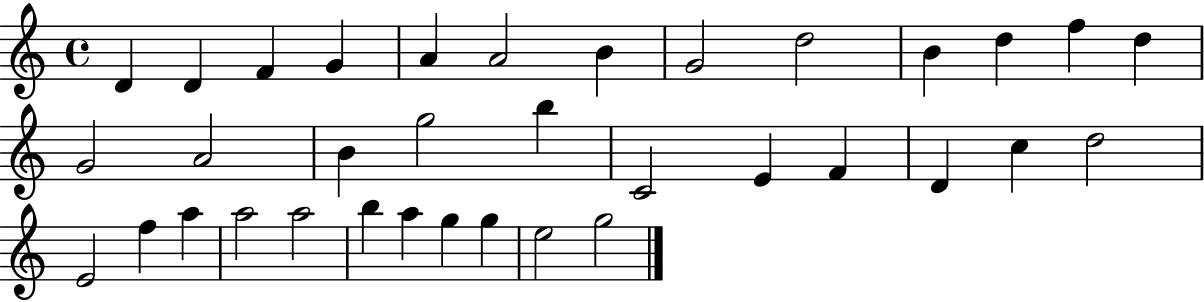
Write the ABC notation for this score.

X:1
T:
M:C
L:1/8
K:C
D2 D2 F2 G2 | A2 A4 B2 | G4 d4 | B2 d2 f2 d2 |
G4 A4 | B2 g4 b2 | C4 E2 F2 | D2 c2 d4 |
E4 f2 a2 | a4 a4 | b2 a2 g2 g2 | e4 g4 |]